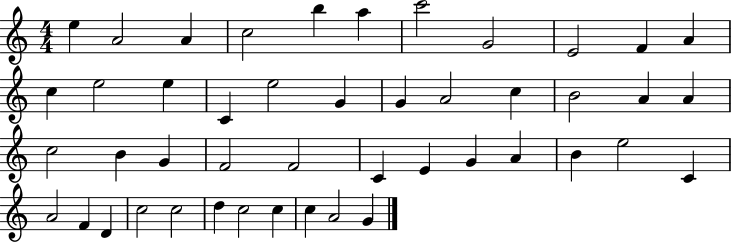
{
  \clef treble
  \numericTimeSignature
  \time 4/4
  \key c \major
  e''4 a'2 a'4 | c''2 b''4 a''4 | c'''2 g'2 | e'2 f'4 a'4 | \break c''4 e''2 e''4 | c'4 e''2 g'4 | g'4 a'2 c''4 | b'2 a'4 a'4 | \break c''2 b'4 g'4 | f'2 f'2 | c'4 e'4 g'4 a'4 | b'4 e''2 c'4 | \break a'2 f'4 d'4 | c''2 c''2 | d''4 c''2 c''4 | c''4 a'2 g'4 | \break \bar "|."
}